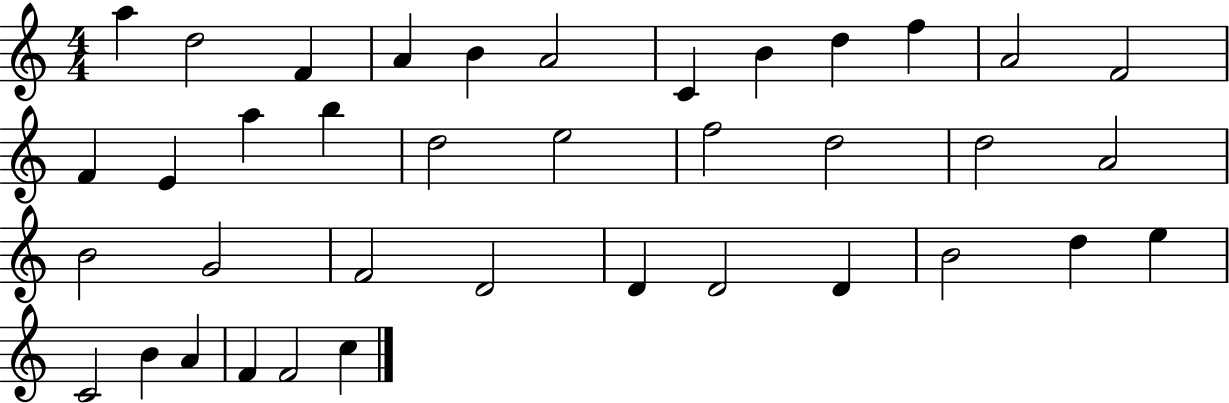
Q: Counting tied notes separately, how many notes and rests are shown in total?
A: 38